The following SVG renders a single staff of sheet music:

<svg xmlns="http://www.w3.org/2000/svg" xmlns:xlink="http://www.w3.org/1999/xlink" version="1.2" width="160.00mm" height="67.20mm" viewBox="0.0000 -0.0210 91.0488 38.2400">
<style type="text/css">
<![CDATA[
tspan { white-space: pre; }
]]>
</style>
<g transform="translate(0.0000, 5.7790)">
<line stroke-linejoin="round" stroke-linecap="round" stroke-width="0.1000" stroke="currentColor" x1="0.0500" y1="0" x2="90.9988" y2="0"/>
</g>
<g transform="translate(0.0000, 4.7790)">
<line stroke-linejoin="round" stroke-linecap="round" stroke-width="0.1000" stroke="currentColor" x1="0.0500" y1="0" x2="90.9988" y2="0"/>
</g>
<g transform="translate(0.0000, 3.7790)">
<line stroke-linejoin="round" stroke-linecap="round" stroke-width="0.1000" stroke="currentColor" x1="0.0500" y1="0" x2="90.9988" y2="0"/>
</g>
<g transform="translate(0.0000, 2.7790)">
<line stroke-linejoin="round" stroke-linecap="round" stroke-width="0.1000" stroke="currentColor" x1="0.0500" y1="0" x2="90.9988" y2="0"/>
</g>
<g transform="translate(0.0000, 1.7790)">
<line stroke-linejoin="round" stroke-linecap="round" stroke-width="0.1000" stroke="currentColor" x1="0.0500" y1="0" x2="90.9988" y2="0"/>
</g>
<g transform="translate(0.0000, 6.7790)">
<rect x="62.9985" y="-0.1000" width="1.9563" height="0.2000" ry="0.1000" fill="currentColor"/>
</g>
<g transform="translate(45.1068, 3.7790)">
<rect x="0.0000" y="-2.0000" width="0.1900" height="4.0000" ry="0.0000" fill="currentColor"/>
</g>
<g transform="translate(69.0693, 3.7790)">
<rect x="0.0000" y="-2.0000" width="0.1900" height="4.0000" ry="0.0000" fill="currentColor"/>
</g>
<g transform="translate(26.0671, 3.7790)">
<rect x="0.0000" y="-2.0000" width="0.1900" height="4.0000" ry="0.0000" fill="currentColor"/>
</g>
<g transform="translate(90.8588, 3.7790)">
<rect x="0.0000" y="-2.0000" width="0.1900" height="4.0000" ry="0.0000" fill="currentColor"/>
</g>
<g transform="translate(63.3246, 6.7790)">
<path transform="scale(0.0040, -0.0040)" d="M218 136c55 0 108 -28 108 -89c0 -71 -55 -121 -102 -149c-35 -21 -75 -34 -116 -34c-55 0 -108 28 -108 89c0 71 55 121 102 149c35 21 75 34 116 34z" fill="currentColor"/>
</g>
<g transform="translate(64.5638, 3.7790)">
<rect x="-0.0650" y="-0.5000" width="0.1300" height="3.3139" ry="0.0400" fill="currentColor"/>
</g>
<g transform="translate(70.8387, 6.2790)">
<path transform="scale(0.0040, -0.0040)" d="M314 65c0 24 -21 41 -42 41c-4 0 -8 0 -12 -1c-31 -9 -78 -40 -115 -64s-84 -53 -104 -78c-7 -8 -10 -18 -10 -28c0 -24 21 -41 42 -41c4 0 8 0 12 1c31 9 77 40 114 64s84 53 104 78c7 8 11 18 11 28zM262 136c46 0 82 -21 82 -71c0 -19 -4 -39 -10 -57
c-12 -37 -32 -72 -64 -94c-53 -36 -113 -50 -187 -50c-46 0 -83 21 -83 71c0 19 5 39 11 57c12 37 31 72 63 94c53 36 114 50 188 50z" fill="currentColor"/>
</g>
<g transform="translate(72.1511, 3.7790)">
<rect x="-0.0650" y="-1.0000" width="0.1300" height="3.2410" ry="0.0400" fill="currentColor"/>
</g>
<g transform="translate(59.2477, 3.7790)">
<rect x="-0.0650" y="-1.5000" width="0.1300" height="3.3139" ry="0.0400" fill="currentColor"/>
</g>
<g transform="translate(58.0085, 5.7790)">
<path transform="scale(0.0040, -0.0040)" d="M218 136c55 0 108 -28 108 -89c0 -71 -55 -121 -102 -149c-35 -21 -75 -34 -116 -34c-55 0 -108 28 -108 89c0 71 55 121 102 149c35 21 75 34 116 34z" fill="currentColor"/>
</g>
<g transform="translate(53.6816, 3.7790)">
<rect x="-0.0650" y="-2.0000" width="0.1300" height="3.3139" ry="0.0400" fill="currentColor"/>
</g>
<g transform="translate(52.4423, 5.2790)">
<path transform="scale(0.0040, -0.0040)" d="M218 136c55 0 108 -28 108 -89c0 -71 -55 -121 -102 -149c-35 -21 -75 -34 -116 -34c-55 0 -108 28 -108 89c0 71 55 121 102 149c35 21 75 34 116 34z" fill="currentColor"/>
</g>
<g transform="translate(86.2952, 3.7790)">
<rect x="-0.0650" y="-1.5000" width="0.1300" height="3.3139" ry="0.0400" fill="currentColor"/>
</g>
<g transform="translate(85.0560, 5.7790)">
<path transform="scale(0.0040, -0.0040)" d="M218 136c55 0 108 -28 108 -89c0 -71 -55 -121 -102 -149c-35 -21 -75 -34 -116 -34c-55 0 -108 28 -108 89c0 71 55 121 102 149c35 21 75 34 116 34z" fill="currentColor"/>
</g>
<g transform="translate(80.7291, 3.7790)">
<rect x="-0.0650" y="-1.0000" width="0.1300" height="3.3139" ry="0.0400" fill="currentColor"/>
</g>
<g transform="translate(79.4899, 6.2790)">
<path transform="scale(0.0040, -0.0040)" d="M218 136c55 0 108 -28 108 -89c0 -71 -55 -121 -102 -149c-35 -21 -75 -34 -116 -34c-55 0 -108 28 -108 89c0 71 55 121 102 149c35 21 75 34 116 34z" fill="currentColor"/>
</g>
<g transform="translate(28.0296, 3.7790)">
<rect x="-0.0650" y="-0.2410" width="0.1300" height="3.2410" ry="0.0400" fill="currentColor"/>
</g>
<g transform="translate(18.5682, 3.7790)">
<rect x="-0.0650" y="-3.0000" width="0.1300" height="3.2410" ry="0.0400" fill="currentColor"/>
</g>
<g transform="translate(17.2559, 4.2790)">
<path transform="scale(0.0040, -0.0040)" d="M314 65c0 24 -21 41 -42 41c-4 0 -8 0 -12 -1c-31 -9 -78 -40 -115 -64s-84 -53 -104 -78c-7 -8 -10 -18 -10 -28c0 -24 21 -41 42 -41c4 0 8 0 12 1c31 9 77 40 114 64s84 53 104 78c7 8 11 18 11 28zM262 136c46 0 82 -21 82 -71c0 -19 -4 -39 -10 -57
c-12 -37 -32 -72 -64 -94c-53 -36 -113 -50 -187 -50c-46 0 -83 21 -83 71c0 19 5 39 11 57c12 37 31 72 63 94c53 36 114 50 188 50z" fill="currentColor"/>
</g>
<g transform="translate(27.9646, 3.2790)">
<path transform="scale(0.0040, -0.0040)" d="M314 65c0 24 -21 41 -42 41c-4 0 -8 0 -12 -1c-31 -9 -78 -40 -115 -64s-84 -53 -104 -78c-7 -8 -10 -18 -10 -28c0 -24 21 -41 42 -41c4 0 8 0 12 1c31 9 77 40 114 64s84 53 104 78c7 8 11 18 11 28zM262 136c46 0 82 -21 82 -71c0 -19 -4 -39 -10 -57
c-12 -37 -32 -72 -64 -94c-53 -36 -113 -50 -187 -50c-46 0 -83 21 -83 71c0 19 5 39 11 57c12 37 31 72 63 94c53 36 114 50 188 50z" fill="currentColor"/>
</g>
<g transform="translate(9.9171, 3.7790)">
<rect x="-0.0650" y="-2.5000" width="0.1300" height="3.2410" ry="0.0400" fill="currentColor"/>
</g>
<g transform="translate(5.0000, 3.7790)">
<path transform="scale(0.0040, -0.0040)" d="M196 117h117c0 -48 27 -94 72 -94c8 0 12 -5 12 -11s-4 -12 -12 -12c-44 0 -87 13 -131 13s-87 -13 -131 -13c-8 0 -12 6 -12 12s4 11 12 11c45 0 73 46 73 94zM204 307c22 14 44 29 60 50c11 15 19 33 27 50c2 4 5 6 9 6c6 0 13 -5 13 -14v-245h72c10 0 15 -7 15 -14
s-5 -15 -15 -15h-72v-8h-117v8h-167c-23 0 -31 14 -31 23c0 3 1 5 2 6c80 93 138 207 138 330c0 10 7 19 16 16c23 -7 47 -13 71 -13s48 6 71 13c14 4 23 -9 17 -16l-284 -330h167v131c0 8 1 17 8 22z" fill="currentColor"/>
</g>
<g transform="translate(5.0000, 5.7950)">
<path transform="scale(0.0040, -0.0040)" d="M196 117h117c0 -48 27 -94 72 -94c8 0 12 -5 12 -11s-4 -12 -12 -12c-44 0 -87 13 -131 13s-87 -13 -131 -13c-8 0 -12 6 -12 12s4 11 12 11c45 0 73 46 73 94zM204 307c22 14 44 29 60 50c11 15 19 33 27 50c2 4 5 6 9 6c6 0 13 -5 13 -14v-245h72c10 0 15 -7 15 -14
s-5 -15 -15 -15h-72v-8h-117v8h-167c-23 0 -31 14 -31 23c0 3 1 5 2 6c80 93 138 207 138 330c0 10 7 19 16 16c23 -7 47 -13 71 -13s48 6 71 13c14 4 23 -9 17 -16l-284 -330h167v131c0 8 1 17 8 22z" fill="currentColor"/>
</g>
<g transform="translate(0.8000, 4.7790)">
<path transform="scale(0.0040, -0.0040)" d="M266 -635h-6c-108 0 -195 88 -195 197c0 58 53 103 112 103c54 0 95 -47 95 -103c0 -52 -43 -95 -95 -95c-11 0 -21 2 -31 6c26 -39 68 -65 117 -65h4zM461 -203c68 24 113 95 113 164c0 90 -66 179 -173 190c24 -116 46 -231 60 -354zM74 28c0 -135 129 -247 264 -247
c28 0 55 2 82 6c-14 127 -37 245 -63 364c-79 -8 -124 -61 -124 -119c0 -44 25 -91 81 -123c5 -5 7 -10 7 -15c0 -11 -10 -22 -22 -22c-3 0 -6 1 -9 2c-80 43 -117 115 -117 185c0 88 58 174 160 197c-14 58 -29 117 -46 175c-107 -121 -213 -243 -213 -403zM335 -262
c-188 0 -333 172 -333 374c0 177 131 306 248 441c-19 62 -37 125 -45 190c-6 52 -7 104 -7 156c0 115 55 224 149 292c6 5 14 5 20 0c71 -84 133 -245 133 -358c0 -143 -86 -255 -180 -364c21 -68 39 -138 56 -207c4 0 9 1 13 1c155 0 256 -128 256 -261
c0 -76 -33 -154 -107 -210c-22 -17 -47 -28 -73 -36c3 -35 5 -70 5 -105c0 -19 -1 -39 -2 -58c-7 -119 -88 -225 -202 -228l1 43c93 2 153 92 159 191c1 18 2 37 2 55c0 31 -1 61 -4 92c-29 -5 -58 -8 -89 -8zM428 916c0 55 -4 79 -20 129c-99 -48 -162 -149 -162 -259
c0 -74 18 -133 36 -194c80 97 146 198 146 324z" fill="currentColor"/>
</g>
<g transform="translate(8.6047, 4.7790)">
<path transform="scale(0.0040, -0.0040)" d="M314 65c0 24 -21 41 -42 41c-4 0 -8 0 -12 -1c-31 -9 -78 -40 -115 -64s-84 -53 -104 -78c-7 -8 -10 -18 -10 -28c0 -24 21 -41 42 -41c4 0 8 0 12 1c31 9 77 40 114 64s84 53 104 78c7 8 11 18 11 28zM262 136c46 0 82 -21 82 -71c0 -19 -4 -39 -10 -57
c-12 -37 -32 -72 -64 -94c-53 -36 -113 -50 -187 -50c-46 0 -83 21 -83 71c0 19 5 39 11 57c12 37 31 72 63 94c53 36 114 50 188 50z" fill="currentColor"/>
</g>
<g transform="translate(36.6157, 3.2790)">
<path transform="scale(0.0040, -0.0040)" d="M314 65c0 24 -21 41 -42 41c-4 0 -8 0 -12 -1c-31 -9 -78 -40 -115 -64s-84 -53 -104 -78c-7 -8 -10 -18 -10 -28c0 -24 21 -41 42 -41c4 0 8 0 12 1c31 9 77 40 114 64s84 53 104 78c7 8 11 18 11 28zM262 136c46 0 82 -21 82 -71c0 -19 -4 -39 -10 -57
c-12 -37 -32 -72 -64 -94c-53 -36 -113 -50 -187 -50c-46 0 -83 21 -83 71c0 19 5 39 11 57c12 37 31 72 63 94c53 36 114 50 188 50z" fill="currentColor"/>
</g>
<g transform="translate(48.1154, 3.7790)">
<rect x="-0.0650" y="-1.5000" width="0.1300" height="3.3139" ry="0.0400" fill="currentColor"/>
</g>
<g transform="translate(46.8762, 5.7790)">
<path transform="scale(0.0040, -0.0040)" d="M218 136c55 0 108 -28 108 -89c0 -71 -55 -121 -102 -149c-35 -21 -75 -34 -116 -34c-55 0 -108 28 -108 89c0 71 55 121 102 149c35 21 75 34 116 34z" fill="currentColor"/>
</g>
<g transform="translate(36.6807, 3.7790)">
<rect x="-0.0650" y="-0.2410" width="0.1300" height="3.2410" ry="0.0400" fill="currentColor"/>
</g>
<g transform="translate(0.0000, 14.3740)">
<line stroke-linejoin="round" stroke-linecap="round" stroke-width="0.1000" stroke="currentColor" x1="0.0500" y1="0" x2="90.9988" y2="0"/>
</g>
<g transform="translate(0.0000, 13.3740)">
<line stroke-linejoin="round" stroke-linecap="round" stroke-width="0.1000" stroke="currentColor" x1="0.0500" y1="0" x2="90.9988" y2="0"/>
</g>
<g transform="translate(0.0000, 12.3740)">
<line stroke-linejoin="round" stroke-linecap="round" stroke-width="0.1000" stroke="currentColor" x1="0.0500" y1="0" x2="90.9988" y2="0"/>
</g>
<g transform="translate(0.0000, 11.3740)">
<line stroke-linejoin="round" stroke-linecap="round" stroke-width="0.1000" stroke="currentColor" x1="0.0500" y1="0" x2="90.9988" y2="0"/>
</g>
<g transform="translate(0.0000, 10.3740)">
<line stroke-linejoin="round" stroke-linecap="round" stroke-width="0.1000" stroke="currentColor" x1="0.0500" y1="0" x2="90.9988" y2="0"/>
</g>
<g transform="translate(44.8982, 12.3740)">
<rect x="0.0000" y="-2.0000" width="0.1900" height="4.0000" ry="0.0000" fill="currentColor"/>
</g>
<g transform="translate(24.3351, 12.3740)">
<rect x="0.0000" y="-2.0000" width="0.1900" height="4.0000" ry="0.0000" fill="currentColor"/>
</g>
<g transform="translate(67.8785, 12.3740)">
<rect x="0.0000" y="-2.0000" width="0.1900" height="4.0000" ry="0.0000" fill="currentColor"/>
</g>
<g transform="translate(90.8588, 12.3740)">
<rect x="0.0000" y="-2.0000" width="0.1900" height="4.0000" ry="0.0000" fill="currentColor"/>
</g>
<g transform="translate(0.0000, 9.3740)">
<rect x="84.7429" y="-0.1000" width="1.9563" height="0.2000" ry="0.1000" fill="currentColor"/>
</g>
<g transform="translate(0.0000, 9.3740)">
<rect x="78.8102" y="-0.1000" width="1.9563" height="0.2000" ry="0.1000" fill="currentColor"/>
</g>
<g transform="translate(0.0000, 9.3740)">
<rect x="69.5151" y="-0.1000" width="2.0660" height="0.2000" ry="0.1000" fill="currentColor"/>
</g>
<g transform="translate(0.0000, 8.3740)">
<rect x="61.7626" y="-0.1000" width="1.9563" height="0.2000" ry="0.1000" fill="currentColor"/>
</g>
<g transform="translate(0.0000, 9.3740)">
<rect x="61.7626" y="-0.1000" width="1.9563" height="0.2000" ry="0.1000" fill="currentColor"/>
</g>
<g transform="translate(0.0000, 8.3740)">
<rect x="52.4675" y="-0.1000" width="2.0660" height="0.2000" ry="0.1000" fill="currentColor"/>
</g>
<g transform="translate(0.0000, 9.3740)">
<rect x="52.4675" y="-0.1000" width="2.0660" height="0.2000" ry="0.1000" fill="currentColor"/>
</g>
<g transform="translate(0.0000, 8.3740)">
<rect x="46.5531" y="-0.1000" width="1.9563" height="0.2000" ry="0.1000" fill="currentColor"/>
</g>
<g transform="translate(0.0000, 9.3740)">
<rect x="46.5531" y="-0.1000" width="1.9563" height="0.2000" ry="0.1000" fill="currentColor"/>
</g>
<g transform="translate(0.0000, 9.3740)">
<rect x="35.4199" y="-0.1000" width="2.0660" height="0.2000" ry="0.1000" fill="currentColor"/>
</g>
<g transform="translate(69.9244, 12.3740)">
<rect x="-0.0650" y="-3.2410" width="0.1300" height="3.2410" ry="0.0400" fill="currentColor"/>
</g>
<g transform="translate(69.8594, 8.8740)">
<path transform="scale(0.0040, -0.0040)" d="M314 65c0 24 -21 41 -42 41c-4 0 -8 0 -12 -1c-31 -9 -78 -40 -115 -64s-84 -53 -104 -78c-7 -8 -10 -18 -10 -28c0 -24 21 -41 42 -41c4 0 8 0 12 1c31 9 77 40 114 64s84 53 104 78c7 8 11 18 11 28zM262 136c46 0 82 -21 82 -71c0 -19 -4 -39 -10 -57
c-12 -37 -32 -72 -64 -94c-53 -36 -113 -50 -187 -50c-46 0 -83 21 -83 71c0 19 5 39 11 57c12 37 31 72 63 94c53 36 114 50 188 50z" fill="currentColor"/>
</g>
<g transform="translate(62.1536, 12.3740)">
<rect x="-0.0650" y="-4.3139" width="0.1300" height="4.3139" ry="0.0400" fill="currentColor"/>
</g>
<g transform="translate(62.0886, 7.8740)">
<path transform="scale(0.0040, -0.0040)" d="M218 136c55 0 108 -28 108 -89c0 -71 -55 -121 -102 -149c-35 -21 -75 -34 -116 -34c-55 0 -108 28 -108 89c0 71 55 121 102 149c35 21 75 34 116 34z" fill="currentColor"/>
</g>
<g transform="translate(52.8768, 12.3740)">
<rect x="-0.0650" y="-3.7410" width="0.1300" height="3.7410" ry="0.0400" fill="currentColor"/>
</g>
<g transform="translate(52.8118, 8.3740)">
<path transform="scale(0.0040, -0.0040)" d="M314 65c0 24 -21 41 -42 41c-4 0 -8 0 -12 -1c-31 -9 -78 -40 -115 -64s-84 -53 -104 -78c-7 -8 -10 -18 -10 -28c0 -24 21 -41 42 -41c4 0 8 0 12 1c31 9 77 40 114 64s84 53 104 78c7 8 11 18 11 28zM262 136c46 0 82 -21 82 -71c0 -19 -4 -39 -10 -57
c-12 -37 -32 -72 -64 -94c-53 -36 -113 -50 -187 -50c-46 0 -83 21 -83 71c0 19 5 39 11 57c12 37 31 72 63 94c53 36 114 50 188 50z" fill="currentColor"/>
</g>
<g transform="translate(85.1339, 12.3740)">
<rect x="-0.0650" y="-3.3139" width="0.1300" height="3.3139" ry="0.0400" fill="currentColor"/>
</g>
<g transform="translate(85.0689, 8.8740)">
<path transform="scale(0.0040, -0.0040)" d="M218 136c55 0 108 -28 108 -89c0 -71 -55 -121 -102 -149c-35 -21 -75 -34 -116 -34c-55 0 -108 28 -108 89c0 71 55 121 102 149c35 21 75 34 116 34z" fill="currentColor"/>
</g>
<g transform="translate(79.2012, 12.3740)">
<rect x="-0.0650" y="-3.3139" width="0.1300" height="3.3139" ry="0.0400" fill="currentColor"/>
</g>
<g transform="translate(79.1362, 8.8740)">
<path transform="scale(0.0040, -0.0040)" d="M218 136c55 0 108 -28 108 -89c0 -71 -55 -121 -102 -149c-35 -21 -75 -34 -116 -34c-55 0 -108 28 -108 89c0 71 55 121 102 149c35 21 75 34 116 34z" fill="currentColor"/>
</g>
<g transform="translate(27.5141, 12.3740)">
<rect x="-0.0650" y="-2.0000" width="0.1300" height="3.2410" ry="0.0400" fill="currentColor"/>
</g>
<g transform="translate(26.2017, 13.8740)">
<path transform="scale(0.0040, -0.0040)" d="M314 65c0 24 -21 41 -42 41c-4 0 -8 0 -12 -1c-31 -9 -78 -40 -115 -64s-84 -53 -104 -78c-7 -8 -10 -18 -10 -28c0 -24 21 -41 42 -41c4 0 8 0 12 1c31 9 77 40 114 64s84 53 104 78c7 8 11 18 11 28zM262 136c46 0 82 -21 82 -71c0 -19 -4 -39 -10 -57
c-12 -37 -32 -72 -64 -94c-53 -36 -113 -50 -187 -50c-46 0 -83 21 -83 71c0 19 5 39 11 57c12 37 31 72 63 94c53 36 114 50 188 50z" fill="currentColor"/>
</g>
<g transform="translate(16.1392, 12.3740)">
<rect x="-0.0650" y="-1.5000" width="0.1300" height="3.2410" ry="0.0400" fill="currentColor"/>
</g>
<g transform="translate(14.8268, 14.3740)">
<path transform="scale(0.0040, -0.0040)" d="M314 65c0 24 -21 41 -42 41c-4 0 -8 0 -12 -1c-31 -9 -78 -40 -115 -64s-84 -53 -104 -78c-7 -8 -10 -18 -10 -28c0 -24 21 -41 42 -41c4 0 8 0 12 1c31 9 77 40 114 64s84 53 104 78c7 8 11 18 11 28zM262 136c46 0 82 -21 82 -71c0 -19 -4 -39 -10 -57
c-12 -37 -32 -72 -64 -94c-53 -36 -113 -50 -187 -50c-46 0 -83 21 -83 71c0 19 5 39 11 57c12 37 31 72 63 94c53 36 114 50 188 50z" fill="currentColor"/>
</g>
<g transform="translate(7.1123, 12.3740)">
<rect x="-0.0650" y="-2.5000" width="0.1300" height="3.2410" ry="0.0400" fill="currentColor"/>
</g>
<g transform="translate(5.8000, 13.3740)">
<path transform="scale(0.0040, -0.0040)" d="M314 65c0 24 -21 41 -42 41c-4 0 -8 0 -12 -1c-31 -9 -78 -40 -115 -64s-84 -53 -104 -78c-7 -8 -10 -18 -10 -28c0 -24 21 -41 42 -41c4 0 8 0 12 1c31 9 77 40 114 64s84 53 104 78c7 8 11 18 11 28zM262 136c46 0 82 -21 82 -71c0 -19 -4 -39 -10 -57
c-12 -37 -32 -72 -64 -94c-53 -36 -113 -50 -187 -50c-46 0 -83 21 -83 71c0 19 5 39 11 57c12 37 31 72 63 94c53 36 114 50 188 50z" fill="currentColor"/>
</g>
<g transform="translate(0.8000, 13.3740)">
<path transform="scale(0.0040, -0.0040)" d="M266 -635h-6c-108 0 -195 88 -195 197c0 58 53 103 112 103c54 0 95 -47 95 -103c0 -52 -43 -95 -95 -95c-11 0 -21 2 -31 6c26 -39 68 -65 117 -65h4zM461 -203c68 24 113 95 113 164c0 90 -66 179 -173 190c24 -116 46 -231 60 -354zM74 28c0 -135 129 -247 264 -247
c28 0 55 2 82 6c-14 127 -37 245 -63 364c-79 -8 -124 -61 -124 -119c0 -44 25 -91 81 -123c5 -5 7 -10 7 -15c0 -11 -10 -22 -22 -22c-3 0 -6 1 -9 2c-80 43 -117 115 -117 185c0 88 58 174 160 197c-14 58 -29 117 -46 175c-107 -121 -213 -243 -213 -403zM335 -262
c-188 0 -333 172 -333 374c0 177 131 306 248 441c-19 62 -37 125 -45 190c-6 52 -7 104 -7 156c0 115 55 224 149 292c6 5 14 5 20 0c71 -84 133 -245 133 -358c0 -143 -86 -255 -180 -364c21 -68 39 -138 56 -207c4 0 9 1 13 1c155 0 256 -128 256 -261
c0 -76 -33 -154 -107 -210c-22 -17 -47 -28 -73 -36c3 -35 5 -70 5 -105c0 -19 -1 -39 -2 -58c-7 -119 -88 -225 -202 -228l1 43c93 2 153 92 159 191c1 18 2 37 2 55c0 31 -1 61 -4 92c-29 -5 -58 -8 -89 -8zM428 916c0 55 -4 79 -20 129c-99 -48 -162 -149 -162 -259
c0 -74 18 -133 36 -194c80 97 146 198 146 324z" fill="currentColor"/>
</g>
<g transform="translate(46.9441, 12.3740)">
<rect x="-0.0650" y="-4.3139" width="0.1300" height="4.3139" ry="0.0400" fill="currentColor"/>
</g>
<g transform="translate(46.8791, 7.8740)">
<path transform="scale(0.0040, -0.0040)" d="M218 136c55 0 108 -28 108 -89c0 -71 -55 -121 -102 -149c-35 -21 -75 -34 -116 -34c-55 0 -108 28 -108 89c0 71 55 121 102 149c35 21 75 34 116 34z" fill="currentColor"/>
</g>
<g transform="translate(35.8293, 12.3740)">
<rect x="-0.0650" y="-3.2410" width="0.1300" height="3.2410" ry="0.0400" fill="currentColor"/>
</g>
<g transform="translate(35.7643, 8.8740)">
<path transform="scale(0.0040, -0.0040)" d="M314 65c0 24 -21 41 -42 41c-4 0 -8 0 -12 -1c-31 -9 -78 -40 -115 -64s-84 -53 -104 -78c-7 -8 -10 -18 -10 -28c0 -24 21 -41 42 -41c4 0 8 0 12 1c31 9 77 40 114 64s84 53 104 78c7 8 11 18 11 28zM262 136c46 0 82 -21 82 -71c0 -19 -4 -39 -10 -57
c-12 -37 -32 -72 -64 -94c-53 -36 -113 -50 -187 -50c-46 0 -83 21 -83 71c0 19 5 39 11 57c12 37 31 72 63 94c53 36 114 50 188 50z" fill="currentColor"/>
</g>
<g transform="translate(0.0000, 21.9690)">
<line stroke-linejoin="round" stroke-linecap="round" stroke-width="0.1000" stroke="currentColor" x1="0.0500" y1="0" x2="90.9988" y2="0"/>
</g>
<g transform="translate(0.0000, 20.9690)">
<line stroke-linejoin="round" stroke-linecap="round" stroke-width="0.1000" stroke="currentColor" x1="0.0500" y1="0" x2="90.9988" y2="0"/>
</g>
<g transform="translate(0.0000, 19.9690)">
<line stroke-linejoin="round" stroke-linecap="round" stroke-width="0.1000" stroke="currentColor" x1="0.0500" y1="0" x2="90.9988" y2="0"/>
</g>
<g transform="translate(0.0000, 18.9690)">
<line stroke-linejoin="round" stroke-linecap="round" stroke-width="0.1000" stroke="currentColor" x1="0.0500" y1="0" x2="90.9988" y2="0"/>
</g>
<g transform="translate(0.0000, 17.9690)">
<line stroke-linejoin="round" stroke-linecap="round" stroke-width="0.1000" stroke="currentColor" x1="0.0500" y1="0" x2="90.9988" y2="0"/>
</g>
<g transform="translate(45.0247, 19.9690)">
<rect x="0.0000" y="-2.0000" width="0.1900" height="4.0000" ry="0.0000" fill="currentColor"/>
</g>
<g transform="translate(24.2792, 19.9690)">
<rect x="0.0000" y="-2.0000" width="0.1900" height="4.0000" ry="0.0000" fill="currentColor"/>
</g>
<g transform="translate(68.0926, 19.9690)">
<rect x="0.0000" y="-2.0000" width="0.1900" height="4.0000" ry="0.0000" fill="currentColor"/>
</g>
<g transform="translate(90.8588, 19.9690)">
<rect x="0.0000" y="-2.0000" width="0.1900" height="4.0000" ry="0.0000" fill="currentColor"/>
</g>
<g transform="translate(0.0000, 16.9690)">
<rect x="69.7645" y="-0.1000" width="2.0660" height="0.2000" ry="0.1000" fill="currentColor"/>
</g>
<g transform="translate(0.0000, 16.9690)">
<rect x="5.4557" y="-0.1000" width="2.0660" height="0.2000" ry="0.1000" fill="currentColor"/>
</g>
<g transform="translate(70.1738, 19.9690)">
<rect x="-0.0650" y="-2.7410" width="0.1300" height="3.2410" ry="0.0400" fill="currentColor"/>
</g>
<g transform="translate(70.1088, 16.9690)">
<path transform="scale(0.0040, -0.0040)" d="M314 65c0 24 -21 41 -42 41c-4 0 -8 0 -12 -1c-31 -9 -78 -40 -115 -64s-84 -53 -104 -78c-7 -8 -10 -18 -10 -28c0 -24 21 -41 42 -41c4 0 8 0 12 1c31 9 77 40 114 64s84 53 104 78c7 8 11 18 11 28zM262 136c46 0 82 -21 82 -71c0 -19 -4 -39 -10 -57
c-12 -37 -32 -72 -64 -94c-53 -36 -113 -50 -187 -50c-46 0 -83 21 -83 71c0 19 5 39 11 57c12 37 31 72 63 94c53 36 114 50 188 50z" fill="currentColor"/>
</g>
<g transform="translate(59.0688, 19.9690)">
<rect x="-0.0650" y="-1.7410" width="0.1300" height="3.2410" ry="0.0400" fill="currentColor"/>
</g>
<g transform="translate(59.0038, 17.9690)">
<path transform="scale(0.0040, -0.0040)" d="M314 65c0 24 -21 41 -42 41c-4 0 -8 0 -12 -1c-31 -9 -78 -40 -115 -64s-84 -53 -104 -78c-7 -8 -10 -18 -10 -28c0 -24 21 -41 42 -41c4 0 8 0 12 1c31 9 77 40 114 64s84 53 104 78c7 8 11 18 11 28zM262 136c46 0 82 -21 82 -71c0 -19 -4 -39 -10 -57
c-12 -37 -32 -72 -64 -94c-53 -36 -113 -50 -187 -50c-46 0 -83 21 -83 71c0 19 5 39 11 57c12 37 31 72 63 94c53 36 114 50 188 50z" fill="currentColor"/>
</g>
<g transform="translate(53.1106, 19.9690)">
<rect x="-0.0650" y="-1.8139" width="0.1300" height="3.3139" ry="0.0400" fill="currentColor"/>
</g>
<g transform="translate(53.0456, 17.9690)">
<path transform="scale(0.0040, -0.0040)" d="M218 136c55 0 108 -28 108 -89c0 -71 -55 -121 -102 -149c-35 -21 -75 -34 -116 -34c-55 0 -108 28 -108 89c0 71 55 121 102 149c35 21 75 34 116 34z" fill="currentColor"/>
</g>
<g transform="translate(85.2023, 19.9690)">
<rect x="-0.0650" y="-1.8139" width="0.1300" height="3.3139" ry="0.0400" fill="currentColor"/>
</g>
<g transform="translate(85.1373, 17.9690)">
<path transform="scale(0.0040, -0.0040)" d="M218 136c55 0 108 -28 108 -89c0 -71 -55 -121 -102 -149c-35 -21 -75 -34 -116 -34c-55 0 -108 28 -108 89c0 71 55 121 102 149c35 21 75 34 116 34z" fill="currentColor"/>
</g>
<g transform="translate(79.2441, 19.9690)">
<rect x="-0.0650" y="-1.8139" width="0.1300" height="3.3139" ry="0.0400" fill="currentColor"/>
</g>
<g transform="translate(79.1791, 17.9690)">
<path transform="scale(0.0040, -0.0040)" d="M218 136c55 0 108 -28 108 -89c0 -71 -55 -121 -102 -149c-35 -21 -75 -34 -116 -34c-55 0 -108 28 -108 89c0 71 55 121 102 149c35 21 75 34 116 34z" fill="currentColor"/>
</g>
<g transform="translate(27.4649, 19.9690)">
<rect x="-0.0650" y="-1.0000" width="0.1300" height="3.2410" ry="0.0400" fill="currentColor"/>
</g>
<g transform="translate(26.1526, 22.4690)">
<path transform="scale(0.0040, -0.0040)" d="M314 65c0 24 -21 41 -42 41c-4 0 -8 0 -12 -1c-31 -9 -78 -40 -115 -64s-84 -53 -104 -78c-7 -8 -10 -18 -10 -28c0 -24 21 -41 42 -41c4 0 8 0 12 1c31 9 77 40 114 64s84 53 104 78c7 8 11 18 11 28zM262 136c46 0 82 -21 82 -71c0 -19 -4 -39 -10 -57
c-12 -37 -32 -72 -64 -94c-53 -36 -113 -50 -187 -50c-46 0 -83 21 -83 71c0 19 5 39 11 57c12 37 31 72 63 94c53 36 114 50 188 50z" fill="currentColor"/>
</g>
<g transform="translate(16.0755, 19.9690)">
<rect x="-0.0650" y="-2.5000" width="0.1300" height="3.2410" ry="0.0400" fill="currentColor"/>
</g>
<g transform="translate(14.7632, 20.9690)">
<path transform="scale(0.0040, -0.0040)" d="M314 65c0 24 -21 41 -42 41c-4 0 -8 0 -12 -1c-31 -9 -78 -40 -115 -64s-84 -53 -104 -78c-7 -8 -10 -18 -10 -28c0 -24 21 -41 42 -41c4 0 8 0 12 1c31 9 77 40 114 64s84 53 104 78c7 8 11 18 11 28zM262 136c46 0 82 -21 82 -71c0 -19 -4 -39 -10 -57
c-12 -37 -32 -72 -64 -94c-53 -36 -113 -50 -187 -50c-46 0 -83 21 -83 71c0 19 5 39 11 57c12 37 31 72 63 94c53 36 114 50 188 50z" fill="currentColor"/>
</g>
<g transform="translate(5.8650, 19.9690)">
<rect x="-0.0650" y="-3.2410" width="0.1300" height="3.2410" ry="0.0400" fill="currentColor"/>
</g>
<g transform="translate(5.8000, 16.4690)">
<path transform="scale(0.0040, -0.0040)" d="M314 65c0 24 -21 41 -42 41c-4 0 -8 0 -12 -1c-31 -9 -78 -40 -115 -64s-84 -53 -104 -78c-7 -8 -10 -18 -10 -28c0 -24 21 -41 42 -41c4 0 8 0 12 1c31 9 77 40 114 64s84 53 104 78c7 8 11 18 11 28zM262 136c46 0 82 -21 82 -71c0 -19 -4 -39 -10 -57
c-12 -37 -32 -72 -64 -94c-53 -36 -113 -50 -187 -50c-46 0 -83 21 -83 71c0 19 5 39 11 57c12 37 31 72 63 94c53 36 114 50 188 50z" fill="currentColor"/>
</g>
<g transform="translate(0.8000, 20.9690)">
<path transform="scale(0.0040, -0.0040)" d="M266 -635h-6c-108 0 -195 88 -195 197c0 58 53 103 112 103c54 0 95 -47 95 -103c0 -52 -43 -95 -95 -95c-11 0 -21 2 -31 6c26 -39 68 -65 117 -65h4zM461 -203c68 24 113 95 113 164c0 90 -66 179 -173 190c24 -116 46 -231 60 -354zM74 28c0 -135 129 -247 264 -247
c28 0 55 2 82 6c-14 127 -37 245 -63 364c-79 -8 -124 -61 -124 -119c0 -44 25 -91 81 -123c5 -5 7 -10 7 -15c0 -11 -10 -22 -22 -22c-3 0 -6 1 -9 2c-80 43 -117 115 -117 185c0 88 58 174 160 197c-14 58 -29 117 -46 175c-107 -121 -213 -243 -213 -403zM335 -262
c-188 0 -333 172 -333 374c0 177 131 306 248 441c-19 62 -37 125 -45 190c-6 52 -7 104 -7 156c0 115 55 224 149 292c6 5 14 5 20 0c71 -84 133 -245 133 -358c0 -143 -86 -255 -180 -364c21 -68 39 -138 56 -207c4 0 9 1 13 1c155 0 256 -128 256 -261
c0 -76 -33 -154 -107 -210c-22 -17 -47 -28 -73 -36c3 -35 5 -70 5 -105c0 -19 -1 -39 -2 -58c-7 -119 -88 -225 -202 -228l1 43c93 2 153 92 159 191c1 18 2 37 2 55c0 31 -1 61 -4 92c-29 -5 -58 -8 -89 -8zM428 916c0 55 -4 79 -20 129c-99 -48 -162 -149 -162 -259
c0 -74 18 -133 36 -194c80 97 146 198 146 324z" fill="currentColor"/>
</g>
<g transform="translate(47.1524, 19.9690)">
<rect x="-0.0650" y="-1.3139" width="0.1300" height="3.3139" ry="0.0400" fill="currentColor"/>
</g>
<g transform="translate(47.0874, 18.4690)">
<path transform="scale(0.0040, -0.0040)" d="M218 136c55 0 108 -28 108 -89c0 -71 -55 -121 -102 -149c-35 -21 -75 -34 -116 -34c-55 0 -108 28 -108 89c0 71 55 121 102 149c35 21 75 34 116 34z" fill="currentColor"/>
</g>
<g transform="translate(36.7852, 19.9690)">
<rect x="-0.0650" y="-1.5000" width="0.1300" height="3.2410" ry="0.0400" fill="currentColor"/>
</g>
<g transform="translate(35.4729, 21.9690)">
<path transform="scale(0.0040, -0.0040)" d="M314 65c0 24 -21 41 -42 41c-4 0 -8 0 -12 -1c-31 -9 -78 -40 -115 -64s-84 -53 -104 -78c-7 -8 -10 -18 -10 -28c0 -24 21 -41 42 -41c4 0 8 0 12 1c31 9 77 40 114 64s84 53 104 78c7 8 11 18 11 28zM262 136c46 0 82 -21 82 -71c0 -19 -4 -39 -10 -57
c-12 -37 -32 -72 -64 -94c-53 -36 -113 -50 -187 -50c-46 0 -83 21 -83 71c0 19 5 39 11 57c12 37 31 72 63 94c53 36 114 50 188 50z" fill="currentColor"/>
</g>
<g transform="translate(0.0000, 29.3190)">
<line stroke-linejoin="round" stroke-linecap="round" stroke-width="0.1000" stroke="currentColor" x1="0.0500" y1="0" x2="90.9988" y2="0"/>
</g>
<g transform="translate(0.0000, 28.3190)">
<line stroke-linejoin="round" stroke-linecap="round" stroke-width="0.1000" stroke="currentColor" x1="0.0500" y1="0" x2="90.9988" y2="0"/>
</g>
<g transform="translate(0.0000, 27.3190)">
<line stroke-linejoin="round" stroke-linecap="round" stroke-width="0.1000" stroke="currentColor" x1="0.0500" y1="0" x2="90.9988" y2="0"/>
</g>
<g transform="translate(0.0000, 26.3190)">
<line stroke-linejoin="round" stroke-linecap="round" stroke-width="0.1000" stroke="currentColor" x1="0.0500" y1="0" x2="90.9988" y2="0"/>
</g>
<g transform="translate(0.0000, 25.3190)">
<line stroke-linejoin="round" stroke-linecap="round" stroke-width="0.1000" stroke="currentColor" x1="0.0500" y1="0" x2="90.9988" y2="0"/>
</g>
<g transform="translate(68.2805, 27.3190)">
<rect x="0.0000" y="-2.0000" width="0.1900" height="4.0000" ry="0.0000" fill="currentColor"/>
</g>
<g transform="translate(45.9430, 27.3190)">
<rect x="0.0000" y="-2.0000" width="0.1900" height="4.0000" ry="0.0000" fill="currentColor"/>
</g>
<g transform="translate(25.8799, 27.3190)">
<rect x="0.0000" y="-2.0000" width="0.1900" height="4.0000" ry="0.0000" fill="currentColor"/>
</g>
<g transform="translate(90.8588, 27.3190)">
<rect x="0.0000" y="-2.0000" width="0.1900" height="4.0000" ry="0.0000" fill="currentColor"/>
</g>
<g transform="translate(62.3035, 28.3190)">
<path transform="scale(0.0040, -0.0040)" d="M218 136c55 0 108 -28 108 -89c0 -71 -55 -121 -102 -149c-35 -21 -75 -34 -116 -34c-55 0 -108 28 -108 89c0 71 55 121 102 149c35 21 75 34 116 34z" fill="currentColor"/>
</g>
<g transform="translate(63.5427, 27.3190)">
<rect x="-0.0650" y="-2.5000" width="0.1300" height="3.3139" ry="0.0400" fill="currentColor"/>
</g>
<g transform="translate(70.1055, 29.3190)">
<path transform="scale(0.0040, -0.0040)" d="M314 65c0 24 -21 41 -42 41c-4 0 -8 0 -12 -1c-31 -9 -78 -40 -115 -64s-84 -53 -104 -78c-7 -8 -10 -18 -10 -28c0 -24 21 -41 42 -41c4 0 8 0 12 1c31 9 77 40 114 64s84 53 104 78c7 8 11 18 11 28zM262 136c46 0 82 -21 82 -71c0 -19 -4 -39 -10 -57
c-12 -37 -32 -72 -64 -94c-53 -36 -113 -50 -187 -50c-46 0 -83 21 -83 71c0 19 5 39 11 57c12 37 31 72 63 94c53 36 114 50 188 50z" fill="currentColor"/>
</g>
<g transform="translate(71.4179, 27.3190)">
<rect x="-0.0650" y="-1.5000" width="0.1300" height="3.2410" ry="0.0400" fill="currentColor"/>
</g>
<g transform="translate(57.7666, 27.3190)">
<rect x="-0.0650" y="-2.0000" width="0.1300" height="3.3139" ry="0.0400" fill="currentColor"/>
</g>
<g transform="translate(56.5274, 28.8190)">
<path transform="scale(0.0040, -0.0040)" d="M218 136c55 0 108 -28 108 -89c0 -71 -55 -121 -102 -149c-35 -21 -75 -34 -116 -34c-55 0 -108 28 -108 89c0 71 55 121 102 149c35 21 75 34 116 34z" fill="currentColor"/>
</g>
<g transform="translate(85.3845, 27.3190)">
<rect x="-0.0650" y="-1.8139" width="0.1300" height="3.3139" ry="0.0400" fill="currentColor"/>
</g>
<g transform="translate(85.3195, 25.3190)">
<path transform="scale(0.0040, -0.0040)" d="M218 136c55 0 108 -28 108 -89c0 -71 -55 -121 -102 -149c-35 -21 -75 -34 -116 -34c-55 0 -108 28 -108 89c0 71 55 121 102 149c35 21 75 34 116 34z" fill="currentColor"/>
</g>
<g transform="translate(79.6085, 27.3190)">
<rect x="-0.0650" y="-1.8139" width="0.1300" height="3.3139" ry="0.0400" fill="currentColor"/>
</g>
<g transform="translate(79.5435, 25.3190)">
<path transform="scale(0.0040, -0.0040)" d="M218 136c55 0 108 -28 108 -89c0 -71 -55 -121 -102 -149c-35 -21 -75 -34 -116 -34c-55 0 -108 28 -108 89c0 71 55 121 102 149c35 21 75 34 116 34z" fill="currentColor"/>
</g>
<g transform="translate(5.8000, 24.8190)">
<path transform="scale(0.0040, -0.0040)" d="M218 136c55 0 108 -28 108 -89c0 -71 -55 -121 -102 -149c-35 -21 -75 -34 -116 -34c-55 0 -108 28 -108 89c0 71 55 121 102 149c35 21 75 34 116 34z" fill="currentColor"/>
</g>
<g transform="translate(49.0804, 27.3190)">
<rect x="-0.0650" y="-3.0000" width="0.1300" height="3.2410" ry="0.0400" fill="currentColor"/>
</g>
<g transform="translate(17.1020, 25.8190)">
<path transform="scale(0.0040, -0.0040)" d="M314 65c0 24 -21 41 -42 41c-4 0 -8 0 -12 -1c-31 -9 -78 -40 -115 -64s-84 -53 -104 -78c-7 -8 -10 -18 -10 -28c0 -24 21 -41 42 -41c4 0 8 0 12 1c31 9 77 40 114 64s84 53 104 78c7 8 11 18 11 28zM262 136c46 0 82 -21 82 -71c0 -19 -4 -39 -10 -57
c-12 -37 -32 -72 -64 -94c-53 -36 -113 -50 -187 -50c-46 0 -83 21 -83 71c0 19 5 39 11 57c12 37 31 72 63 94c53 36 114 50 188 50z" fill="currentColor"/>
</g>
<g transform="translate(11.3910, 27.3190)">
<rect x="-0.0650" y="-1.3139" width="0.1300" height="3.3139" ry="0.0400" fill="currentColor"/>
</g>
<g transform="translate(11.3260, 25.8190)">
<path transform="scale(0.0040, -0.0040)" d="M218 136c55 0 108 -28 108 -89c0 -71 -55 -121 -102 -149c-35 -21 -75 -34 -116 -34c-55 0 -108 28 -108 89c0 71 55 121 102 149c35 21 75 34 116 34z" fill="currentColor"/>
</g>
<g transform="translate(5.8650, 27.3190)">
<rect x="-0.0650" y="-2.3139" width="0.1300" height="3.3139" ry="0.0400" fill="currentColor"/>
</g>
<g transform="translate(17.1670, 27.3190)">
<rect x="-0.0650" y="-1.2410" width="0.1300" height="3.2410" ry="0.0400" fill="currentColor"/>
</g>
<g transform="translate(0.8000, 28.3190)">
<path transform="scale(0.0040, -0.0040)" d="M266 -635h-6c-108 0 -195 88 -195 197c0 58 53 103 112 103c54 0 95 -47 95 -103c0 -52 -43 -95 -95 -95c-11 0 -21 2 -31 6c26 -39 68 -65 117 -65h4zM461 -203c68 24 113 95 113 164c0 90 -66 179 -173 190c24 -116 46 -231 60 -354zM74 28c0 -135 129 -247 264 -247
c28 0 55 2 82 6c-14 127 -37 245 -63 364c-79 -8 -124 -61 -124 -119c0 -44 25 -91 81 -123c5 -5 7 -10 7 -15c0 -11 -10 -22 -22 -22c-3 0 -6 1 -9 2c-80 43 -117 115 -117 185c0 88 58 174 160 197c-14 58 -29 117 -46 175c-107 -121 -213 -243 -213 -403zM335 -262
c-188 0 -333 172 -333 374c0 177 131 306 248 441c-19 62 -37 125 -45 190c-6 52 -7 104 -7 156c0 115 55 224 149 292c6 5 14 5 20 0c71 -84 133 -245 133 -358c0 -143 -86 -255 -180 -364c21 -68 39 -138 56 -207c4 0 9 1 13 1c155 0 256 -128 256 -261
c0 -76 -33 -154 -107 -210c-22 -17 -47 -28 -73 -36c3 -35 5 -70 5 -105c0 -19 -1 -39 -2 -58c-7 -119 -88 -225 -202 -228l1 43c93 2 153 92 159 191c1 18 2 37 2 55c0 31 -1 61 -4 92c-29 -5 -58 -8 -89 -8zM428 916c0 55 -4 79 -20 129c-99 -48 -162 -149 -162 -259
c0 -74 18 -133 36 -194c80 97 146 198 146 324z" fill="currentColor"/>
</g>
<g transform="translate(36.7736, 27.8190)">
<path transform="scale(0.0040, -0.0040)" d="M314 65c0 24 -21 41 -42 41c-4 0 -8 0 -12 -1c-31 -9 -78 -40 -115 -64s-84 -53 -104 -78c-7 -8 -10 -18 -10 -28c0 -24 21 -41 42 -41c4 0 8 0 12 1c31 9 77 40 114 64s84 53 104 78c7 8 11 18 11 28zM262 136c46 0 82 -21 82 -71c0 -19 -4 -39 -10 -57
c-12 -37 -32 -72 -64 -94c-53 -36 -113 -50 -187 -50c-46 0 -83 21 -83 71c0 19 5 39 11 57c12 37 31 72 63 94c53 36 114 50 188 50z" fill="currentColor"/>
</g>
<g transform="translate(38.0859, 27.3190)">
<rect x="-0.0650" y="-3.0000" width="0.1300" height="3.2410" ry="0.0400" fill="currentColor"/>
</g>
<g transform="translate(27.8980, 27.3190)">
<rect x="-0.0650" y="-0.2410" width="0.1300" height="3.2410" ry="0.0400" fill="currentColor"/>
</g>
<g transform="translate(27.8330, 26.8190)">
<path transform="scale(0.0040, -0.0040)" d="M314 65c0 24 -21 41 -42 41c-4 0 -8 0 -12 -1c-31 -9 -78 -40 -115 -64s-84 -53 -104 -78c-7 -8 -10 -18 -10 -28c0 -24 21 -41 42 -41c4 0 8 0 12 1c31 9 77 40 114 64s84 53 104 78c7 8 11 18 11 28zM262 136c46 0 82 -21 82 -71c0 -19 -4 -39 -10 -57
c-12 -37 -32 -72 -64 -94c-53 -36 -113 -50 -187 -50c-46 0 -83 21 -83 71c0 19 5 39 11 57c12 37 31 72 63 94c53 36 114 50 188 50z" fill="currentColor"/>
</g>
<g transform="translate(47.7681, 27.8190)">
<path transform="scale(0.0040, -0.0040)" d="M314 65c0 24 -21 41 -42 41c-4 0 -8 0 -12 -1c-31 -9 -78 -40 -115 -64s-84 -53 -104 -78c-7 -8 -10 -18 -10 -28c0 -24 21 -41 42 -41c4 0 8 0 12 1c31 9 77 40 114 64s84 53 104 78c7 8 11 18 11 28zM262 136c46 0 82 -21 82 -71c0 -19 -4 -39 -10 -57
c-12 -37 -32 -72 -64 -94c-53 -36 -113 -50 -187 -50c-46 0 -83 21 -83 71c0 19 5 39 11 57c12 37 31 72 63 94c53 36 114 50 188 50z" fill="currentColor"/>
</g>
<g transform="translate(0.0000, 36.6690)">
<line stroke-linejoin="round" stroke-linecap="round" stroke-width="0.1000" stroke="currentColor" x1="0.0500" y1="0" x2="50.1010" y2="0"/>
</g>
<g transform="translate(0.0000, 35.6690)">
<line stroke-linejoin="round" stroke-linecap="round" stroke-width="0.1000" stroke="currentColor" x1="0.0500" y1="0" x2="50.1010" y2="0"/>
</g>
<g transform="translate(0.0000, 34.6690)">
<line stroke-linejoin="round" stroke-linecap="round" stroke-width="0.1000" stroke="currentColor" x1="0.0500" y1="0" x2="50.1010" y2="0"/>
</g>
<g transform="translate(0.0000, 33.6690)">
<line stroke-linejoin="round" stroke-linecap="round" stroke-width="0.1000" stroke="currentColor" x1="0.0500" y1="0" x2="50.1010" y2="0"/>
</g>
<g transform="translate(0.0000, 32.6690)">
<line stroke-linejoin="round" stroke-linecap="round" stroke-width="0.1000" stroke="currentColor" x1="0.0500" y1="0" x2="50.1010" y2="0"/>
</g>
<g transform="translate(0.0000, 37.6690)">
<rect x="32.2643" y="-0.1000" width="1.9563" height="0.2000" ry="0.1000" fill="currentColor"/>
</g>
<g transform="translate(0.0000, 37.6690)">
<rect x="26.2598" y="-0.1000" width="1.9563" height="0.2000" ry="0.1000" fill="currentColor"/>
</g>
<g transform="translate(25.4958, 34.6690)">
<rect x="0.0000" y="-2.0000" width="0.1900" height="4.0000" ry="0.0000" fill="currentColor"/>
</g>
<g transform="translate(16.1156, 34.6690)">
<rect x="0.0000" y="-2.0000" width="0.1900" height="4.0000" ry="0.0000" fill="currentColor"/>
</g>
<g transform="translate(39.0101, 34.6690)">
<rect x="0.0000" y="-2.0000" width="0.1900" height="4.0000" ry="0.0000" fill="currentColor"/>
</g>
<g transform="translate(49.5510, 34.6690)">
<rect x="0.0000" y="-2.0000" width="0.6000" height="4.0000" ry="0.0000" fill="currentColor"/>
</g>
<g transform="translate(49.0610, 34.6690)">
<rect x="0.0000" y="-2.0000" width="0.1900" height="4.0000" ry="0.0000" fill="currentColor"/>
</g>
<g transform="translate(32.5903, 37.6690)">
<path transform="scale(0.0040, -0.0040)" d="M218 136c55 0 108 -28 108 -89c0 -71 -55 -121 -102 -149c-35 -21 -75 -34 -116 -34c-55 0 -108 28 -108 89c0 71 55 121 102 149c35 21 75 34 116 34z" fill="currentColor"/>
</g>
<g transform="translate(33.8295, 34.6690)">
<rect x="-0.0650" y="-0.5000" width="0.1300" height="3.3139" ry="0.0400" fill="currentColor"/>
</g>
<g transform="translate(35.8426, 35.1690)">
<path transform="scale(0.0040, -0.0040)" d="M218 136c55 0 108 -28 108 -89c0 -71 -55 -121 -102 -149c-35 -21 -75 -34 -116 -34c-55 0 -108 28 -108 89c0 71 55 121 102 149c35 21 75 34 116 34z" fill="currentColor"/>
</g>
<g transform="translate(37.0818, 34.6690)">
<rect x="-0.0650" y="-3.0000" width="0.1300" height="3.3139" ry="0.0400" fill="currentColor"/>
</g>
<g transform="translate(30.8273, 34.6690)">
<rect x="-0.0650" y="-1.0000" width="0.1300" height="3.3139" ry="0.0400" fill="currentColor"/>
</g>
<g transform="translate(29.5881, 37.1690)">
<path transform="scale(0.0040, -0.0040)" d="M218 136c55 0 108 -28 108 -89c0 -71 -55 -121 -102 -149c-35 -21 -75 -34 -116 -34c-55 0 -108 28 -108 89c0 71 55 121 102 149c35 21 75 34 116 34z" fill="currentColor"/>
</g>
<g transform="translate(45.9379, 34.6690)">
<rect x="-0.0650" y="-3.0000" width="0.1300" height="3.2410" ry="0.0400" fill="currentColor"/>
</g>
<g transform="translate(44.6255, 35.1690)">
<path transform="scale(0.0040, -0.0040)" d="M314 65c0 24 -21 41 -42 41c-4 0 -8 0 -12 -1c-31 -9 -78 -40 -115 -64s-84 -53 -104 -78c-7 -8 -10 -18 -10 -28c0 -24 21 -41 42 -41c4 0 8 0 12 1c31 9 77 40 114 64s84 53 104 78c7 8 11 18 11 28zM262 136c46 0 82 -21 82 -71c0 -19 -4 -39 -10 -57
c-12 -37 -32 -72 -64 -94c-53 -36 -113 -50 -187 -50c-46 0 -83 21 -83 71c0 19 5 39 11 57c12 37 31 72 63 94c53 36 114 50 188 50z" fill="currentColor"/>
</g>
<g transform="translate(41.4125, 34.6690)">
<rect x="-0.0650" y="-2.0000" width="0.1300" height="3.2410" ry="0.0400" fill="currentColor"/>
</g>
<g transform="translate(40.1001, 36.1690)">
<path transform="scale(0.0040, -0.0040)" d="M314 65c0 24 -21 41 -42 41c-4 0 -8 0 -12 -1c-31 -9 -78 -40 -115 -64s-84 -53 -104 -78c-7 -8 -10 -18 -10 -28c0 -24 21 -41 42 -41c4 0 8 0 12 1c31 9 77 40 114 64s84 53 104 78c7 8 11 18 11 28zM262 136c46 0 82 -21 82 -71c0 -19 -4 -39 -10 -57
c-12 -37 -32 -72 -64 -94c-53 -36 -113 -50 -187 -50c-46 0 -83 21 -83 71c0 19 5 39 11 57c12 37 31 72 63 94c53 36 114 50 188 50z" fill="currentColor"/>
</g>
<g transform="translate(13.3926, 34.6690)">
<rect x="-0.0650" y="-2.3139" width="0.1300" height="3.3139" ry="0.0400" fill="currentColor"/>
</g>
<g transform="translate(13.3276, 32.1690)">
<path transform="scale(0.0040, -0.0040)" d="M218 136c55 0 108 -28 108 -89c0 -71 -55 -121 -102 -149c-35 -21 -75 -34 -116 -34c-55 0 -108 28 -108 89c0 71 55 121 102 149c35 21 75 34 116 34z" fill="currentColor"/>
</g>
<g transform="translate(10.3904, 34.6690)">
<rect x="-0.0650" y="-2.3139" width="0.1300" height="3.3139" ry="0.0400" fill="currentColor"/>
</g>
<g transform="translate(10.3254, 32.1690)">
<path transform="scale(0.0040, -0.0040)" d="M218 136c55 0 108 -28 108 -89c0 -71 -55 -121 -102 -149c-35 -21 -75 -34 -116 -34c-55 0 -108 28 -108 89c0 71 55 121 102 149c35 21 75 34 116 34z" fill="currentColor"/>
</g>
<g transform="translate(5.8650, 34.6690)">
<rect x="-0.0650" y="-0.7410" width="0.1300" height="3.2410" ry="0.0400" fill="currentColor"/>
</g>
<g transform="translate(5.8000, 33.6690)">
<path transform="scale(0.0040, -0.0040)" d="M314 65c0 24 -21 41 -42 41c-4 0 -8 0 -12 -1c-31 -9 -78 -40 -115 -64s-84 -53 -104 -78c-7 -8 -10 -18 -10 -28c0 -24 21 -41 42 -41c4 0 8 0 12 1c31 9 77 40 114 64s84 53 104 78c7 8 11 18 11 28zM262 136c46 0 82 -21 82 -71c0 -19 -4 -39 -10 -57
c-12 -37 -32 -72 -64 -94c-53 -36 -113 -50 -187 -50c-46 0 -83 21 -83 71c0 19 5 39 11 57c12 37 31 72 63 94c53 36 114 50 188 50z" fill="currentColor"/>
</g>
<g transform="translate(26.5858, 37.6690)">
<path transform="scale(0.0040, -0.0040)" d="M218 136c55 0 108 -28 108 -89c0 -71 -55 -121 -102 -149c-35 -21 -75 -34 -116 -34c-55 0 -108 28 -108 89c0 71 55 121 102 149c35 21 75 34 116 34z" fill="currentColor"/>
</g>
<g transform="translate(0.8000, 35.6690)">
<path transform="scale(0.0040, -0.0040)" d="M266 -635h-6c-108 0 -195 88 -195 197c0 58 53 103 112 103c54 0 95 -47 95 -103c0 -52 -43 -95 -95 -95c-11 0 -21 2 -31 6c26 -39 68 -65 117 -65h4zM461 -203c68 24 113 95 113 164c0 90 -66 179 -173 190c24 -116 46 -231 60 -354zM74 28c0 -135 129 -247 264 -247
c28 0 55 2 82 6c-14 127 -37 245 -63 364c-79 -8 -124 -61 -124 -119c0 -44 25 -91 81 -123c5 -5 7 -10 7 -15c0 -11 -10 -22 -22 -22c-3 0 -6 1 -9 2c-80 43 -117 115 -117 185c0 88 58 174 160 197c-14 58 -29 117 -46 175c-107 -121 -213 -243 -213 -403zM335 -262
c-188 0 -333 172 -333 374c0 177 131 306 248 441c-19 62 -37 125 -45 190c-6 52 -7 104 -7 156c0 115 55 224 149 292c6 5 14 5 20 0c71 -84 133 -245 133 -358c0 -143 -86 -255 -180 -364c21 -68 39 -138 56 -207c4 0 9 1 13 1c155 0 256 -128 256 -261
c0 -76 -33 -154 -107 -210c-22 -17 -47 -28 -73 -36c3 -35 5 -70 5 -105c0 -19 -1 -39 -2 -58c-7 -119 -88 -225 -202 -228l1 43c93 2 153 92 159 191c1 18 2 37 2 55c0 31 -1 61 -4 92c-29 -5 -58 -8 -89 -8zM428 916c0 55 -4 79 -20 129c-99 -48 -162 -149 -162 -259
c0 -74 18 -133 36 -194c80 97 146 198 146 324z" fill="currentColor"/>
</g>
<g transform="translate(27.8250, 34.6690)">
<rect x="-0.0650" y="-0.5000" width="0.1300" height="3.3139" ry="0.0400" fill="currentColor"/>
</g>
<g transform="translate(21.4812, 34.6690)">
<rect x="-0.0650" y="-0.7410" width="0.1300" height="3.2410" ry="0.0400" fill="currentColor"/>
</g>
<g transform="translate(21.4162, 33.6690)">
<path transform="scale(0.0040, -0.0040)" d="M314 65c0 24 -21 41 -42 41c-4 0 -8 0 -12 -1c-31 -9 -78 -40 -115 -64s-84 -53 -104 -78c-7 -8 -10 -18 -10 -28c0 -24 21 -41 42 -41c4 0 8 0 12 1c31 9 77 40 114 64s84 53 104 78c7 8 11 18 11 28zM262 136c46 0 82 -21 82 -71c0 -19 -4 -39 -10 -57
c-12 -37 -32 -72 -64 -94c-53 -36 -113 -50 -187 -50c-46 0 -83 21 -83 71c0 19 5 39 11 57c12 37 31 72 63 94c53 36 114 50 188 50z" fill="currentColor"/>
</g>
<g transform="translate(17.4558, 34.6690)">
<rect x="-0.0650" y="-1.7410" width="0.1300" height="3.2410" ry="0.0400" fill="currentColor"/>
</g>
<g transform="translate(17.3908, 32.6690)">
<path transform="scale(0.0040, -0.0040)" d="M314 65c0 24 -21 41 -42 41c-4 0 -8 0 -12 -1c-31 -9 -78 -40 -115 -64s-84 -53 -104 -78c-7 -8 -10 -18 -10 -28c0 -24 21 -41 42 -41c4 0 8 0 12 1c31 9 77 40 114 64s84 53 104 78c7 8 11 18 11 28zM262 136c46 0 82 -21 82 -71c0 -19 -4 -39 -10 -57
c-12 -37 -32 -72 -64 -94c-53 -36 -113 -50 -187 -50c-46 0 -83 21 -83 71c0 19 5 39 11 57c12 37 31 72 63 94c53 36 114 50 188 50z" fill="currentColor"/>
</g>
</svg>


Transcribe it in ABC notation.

X:1
T:
M:4/4
L:1/8
K:C
G4 A4 | c4 c4 | E2 F2 E2 C2 | D4 D2 E2 |
G4 E4 | F4 b4 | d'2 c'4 d'2 | b4 b2 b2 |
b4 G4 | D4 E4 | e2 f2 f4 | a4 f2 f2 |
g2 e2 e4 | c4 A4 | A4 F2 G2 | E4 f2 f2 |
d4 g2 g2 | f4 d4 | C2 D2 C2 A2 | F4 A4 |]